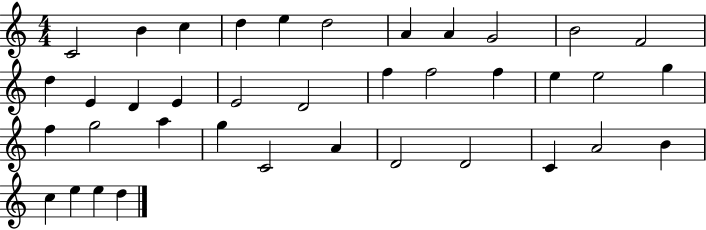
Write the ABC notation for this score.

X:1
T:
M:4/4
L:1/8
K:C
C4 B2 c2 | d2 e2 d4 | A2 A2 G4 | B4 F4 |
d2 E2 D2 E2 | E4 D4 | f2 f4 f2 | e2 e4 g2 |
f2 g4 a2 | g2 C4 A2 | D4 D4 | C2 A4 B2 |
c2 e2 e2 d2 |]